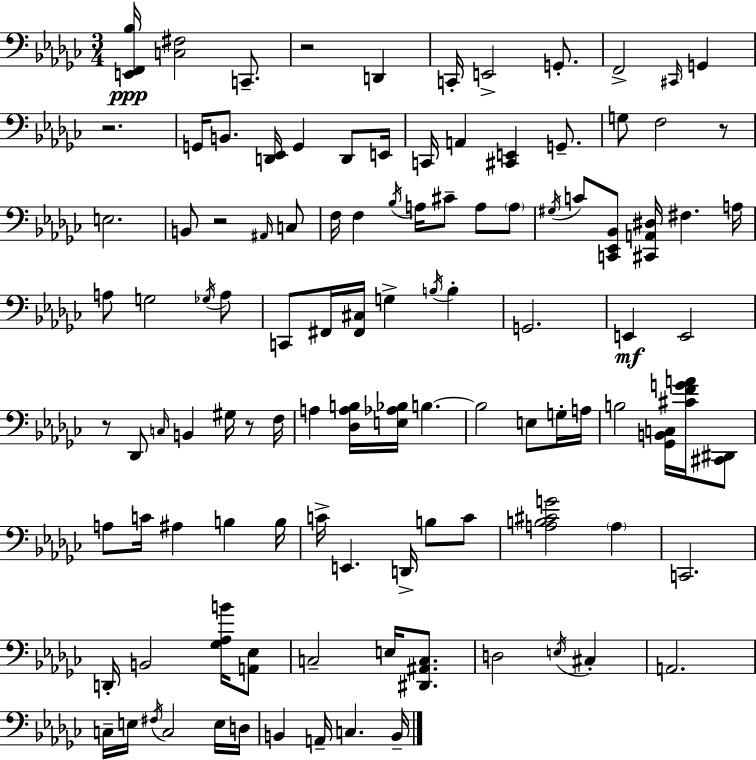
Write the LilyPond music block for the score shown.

{
  \clef bass
  \numericTimeSignature
  \time 3/4
  \key ees \minor
  <e, f, bes>16\ppp <c fis>2 c,8.-- | r2 d,4 | c,16-. e,2-> g,8.-. | f,2-> \grace { cis,16 } g,4 | \break r2. | g,16 b,8. <d, ees,>16 g,4 d,8 e,16 | c,16 a,4 <cis, e,>4 g,8.-- | g8 f2 r8 | \break e2. | b,8 r2 \grace { ais,16 } c8 | f16 f4 \acciaccatura { bes16 } a16 cis'8-- a8 \parenthesize a8 | \acciaccatura { gis16 } c'8 <c, ees, bes,>8 <cis, a, dis>16 fis4. a16 | \break a8 g2 \acciaccatura { ges16 } a8 | c,8 fis,16 <fis, cis>16 g4-> \acciaccatura { b16 } b4-. | g,2. | e,4\mf e,2 | \break r8 des,8 \grace { c16 } b,4 gis16 r8 f16 | a4 <des a b>16 <e aes bes>16 b4.~ | b2 e8 g16-. a16 | b2 <ges, b, c>16 <cis' f' g' a'>16 <cis, dis,>8 | \break a8 c'16 ais4 b4 b16 | c'16-> e,4. d,16-> b8 c'8 | <a b cis' g'>2 \parenthesize a4 | c,2. | \break d,16-. b,2 <ges aes b'>16 <a, ees>8 | c2-- e16 <dis, ais, c>8. | d2 \acciaccatura { e16 } cis4-. | a,2. | \break c16-- e16 \acciaccatura { fis16 } c2 e16 d16 | b,4 a,16-- c4. b,16-- | \bar "|."
}